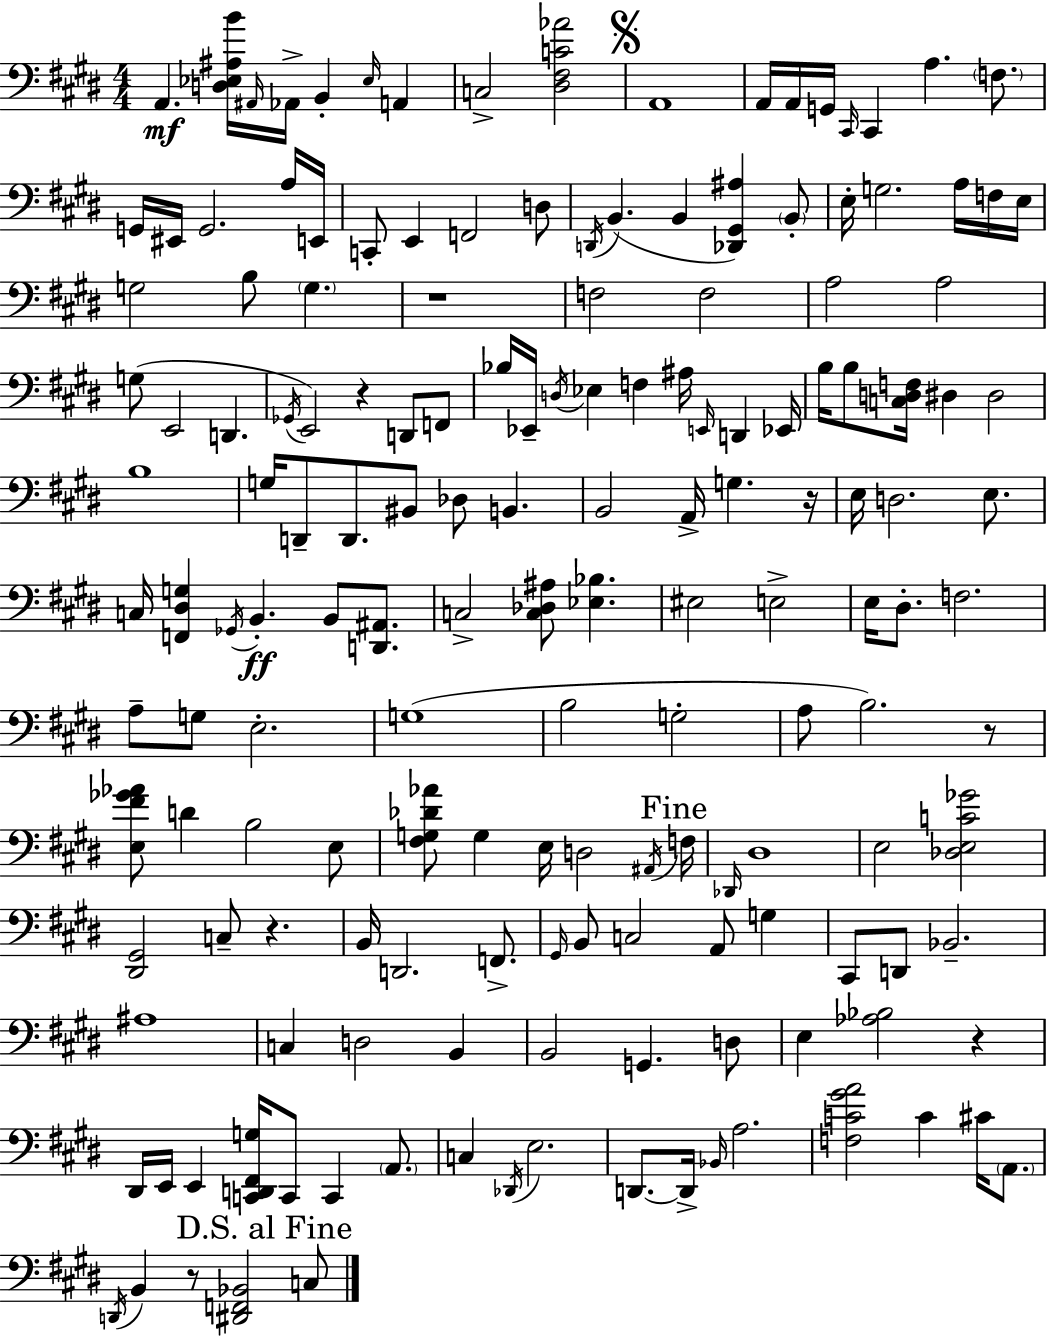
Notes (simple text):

A2/q. [D3,Eb3,A#3,B4]/s {A#2/s} Ab2/s B2/q {Eb3/s} A2/q C3/h [D#3,F#3,C4,Ab4]/h A2/w A2/s A2/s G2/s {C#2/s} C#2/q A3/q. F3/e. G2/s E#2/s G2/h. A3/s E2/s C2/e E2/q F2/h D3/e {D2/s} B2/q. B2/q [Db2,G#2,A#3]/q B2/e E3/s G3/h. A3/s F3/s E3/s G3/h B3/e G3/q. R/w F3/h F3/h A3/h A3/h G3/e E2/h D2/q. {Gb2/s} E2/h R/q D2/e F2/e Bb3/s Eb2/s {D3/s} Eb3/q F3/q A#3/s {E2/s} D2/q Eb2/s B3/s B3/e [C3,D3,F3]/s D#3/q D#3/h B3/w G3/s D2/e D2/e. B#2/e Db3/e B2/q. B2/h A2/s G3/q. R/s E3/s D3/h. E3/e. C3/s [F2,D#3,G3]/q {Gb2/s} B2/q. B2/e [D2,A#2]/e. C3/h [C3,Db3,A#3]/e [Eb3,Bb3]/q. E#3/h E3/h E3/s D#3/e. F3/h. A3/e G3/e E3/h. G3/w B3/h G3/h A3/e B3/h. R/e [E3,F#4,Gb4,Ab4]/e D4/q B3/h E3/e [F#3,G3,Db4,Ab4]/e G3/q E3/s D3/h {A#2/s} F3/s {Db2/s} D#3/w E3/h [Db3,E3,C4,Gb4]/h [D#2,G#2]/h C3/e R/q. B2/s D2/h. F2/e. {G#2/s} B2/e C3/h A2/e G3/q C#2/e D2/e Bb2/h. A#3/w C3/q D3/h B2/q B2/h G2/q. D3/e E3/q [Ab3,Bb3]/h R/q D#2/s E2/s E2/q [C2,D2,F#2,G3]/s C2/e C2/q A2/e. C3/q {Db2/s} E3/h. D2/e. D2/s {Bb2/s} A3/h. [F3,C4,G#4,A4]/h C4/q C#4/s A2/e. {D2/s} B2/q R/e [D#2,F2,Bb2]/h C3/e